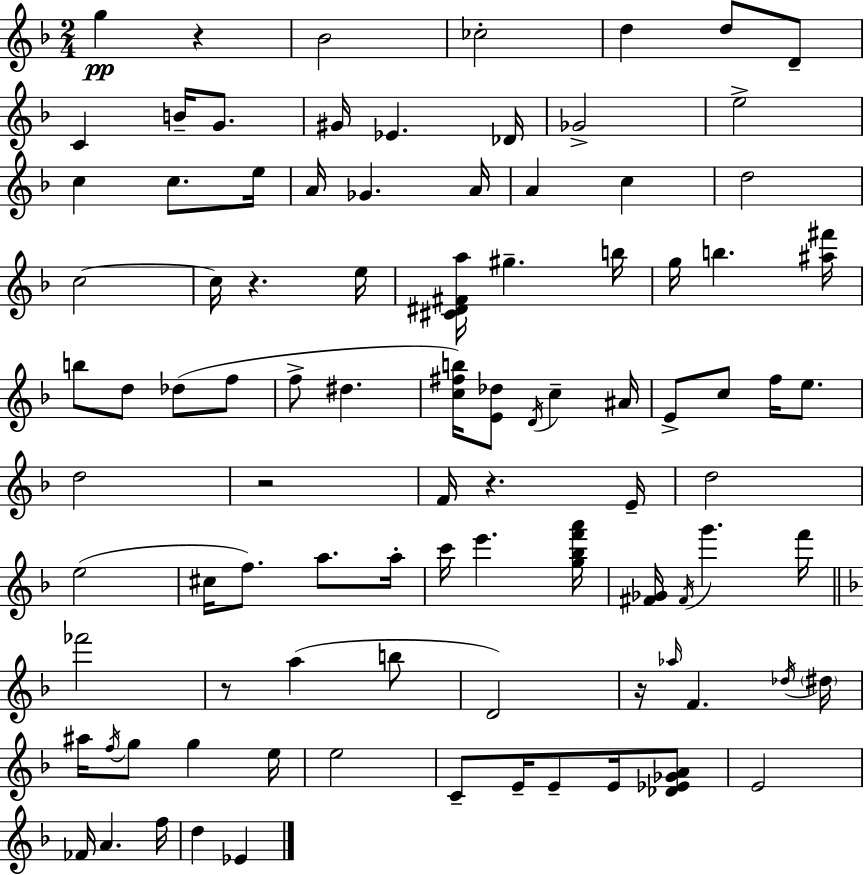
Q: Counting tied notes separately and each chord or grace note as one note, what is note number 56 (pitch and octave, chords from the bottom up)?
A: A5